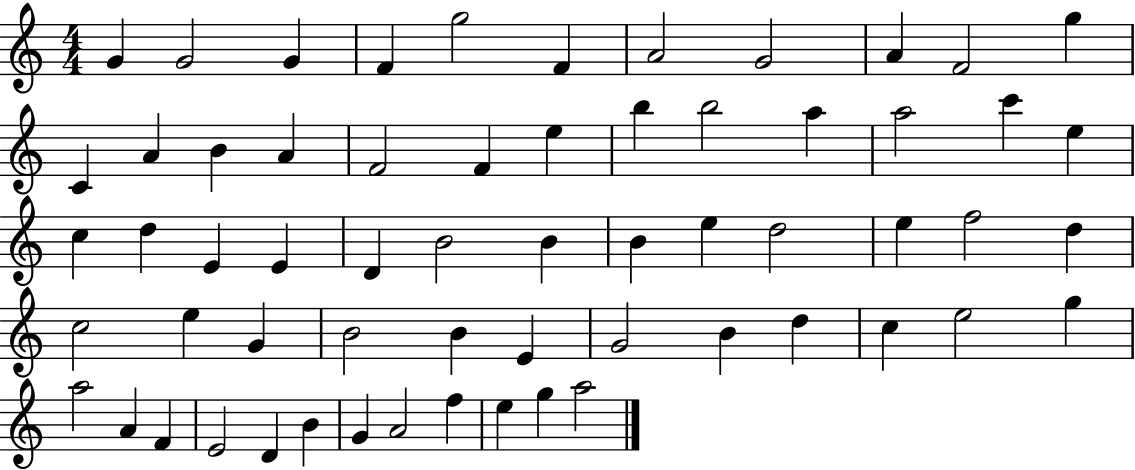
G4/q G4/h G4/q F4/q G5/h F4/q A4/h G4/h A4/q F4/h G5/q C4/q A4/q B4/q A4/q F4/h F4/q E5/q B5/q B5/h A5/q A5/h C6/q E5/q C5/q D5/q E4/q E4/q D4/q B4/h B4/q B4/q E5/q D5/h E5/q F5/h D5/q C5/h E5/q G4/q B4/h B4/q E4/q G4/h B4/q D5/q C5/q E5/h G5/q A5/h A4/q F4/q E4/h D4/q B4/q G4/q A4/h F5/q E5/q G5/q A5/h